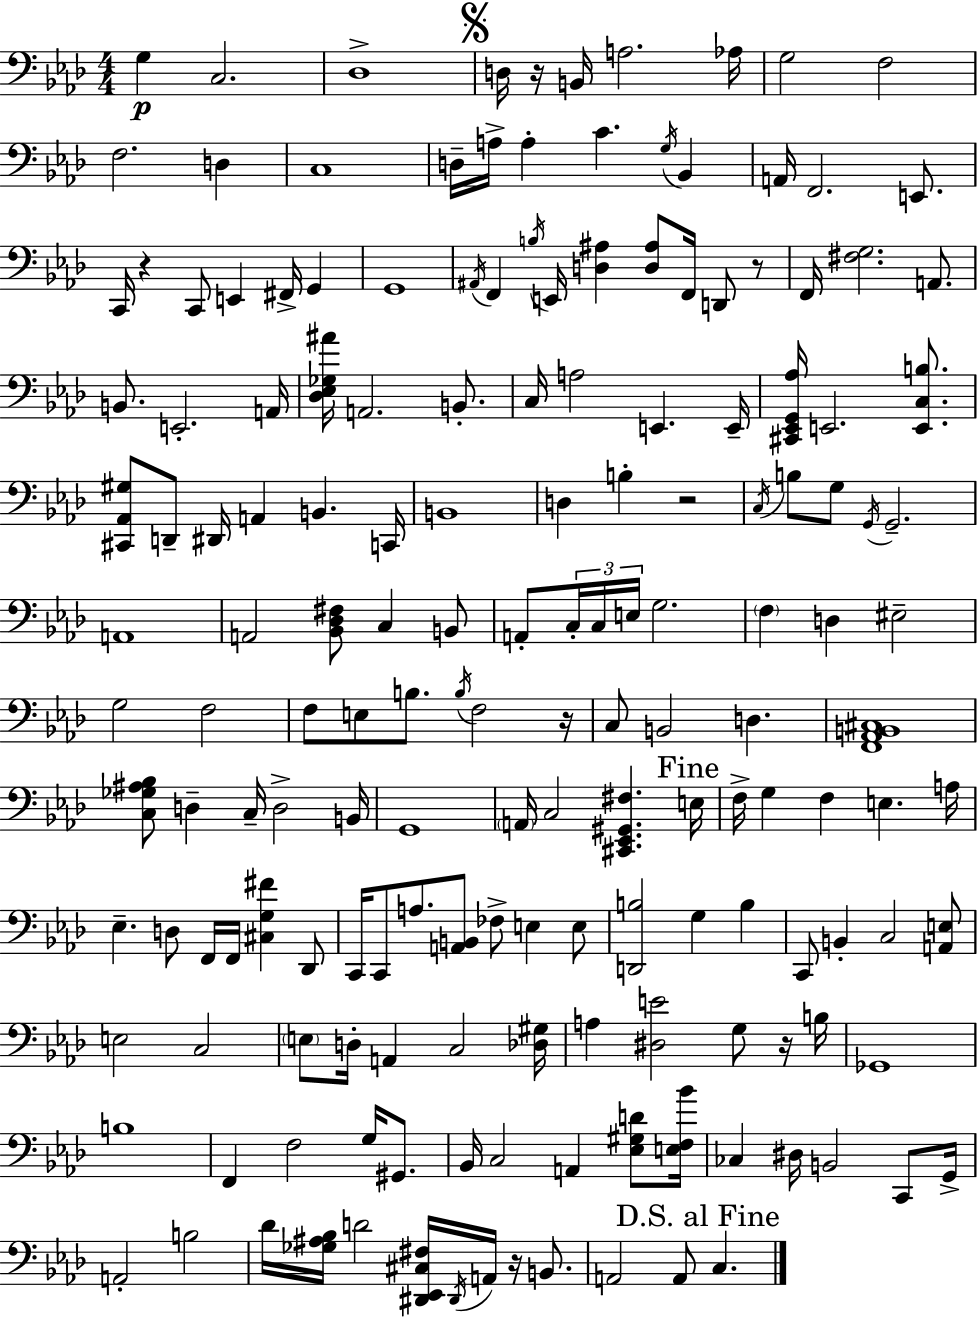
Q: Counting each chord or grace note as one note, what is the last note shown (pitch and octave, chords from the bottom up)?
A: C3